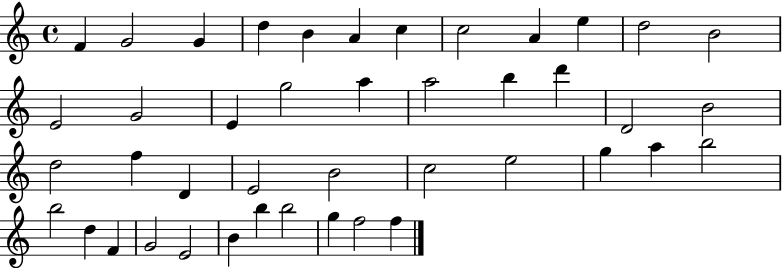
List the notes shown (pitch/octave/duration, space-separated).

F4/q G4/h G4/q D5/q B4/q A4/q C5/q C5/h A4/q E5/q D5/h B4/h E4/h G4/h E4/q G5/h A5/q A5/h B5/q D6/q D4/h B4/h D5/h F5/q D4/q E4/h B4/h C5/h E5/h G5/q A5/q B5/h B5/h D5/q F4/q G4/h E4/h B4/q B5/q B5/h G5/q F5/h F5/q